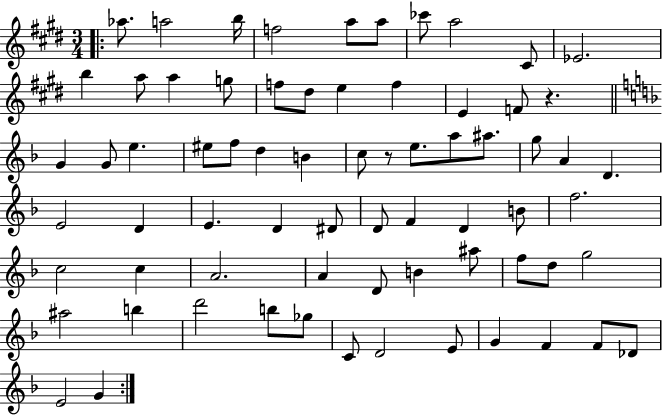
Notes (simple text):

Ab5/e. A5/h B5/s F5/h A5/e A5/e Cb6/e A5/h C#4/e Eb4/h. B5/q A5/e A5/q G5/e F5/e D#5/e E5/q F5/q E4/q F4/e R/q. G4/q G4/e E5/q. E#5/e F5/e D5/q B4/q C5/e R/e E5/e. A5/e A#5/e. G5/e A4/q D4/q. E4/h D4/q E4/q. D4/q D#4/e D4/e F4/q D4/q B4/e F5/h. C5/h C5/q A4/h. A4/q D4/e B4/q A#5/e F5/e D5/e G5/h A#5/h B5/q D6/h B5/e Gb5/e C4/e D4/h E4/e G4/q F4/q F4/e Db4/e E4/h G4/q